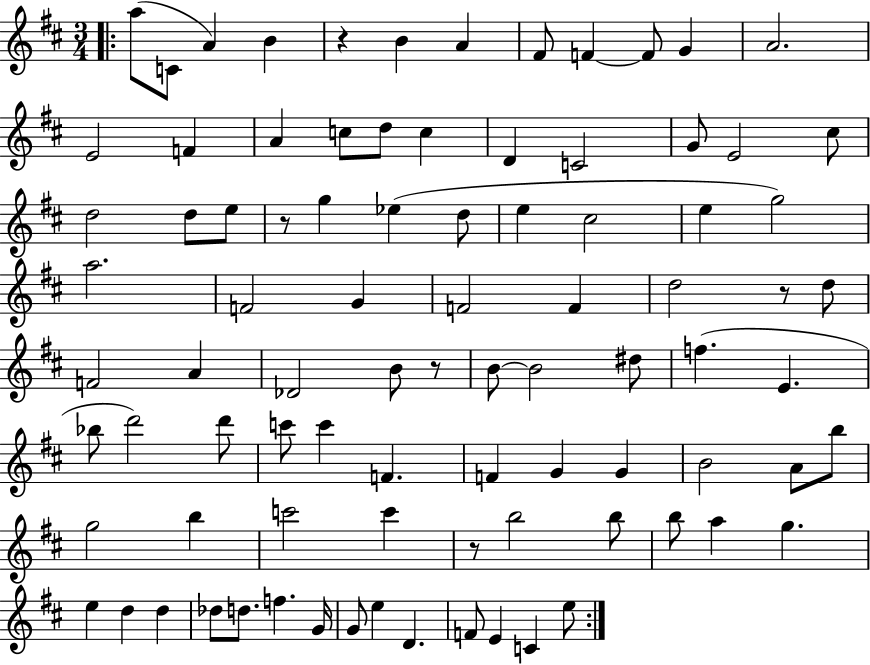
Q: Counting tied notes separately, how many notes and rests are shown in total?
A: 88